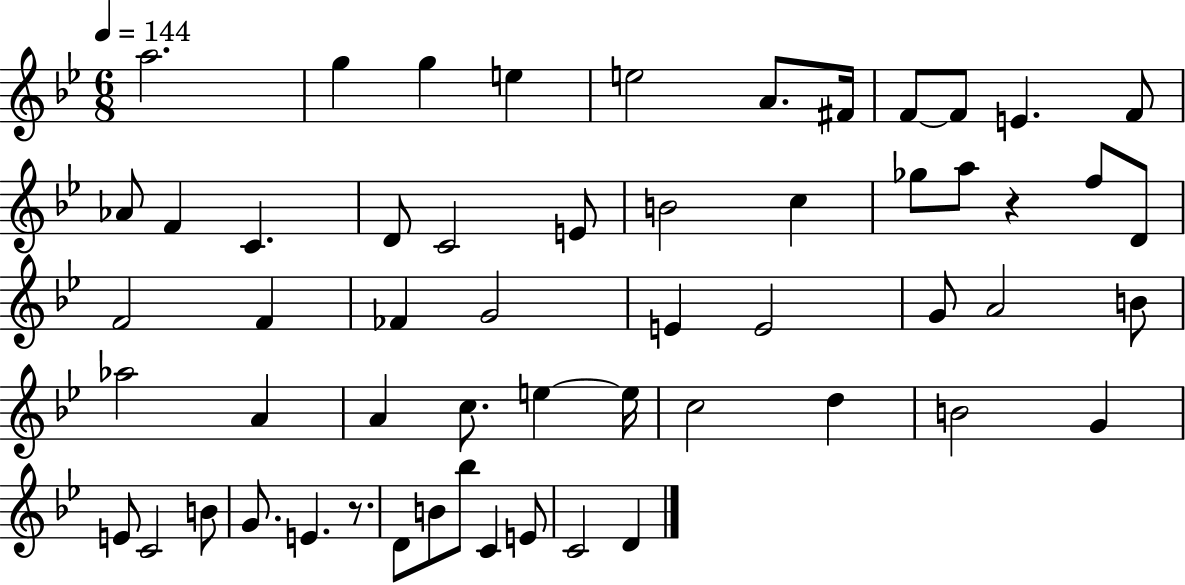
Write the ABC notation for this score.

X:1
T:
M:6/8
L:1/8
Q:1/4=144
K:Bb
a6 | g2 g2 =e2 | =e4 A3/2 ^F/2 | F- F =E3 F |
_A F2 C3 | D C4 =E | =B4 c2 | _g a z2 f D |
F4 F2 | _F2 G4 | =E2 =E4 | G A4 =B |
_a4 =A2 | A2 c3/2 =e2- =e/2 | c4 d2 | =B4 G2 |
=E C4 =B | G3/2 =E3 z3/2 | D =B _b C2 =E | C4 D2 |]